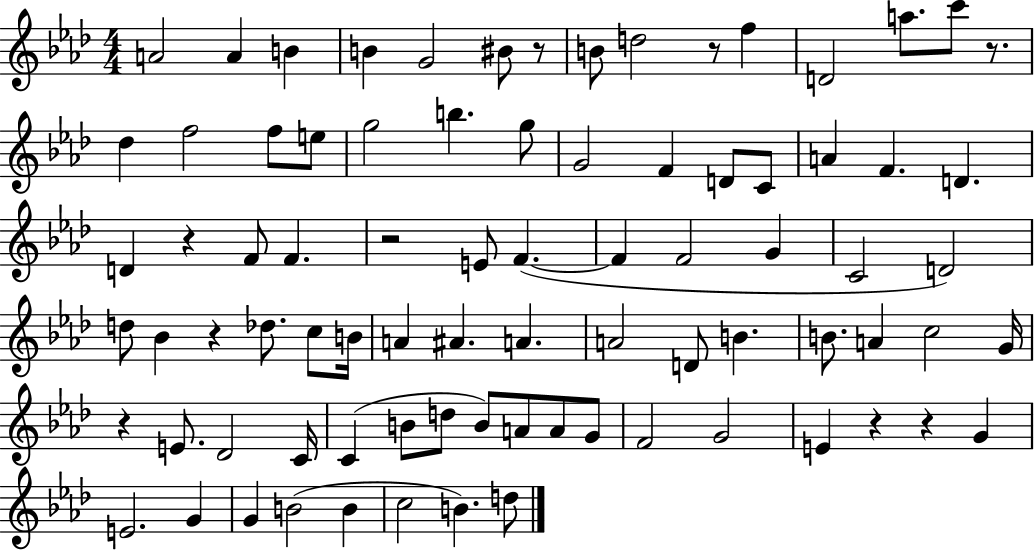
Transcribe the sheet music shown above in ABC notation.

X:1
T:
M:4/4
L:1/8
K:Ab
=A4 =A2 =B2 | =B2 G4 ^B z | =B =d4 z f2 | =D4 =a3/2 c' z3/2 |
d2 f4 f =e | g4 =b3 g | G4 F2 =D C | =A2 F3 =D3 |
=D2 z2 F F3 | z4 =E (F3- | F2 F4 G2 | C4 =D4) |
=d B2 z2 _d3/2 c =B/2 | =A2 ^A3 =A3 | =A4 =D =B3 | =B3/2 =A2 c4 G/2 |
z2 =E3/2 D4 C/2 | (C2 =B =d =B) =A =A G | F4 G4 | =E2 z2 z2 G2 |
=E6 G2 | G2 (=B4 =B2 | c4 =B3) =d |]